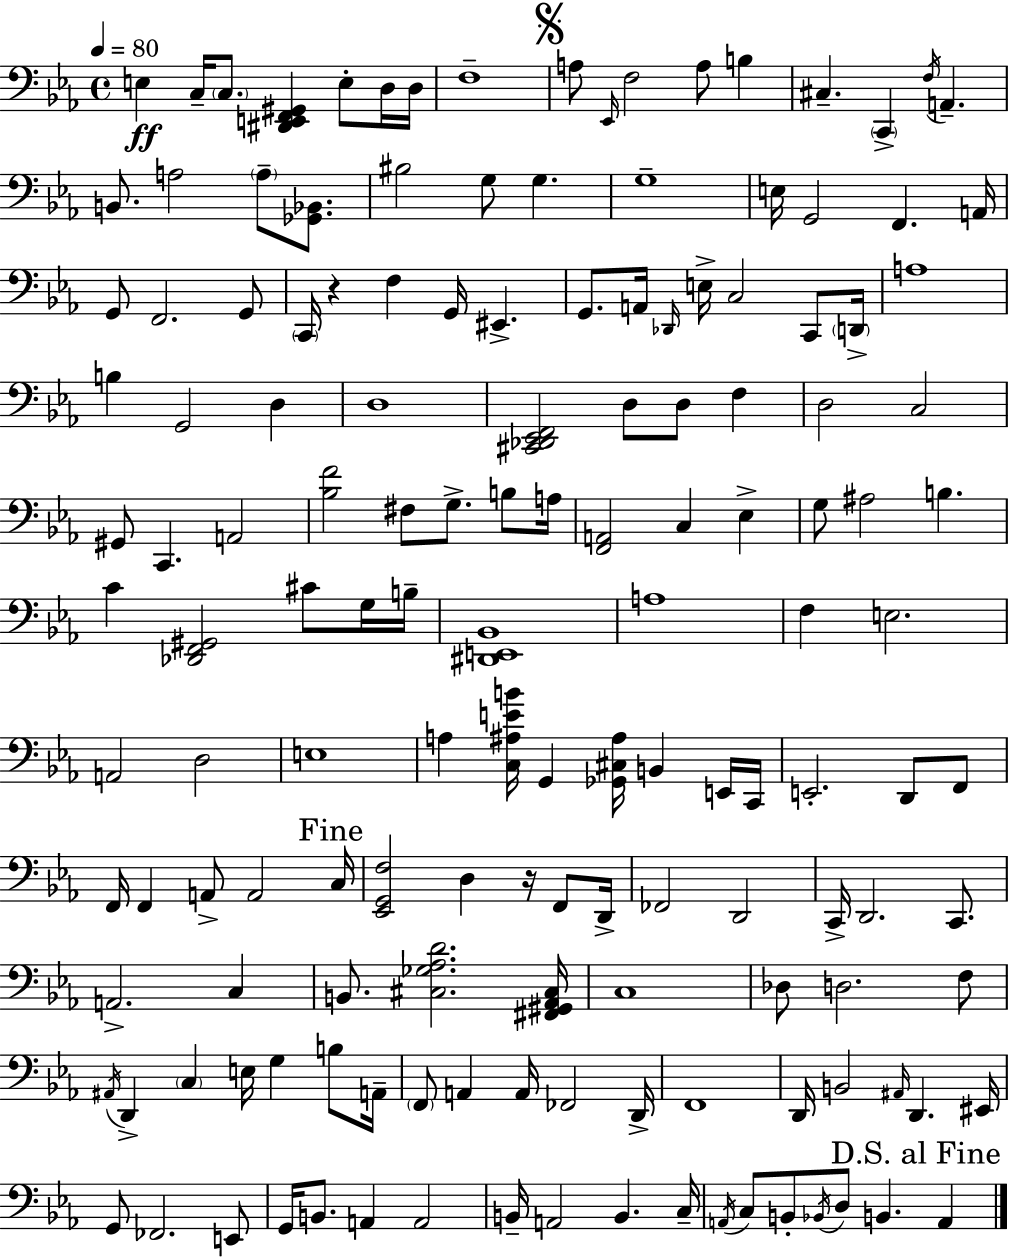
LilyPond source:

{
  \clef bass
  \time 4/4
  \defaultTimeSignature
  \key c \minor
  \tempo 4 = 80
  e4\ff c16-- \parenthesize c8. <dis, e, f, gis,>4 e8-. d16 d16 | f1-- | \mark \markup { \musicglyph "scripts.segno" } a8 \grace { ees,16 } f2 a8 b4 | cis4.-- \parenthesize c,4-> \acciaccatura { f16 } a,4.-- | \break b,8. a2 \parenthesize a8-- <ges, bes,>8. | bis2 g8 g4. | g1-- | e16 g,2 f,4. a,16 | \break g,8 f,2. g,8 | \parenthesize c,16 r4 f4 g,16 eis,4.-> | g,8. a,16 \grace { des,16 } e16-> c2 c,8 \parenthesize d,16-> | a1 | \break b4 g,2 d4 | d1 | <cis, des, ees, f,>2 d8 d8 f4 | d2 c2 | \break gis,8 c,4. a,2 | <bes f'>2 fis8 g8.-> b8 a16 | <f, a,>2 c4 ees4-> | g8 ais2 b4. | \break c'4 <des, f, gis,>2 cis'8 g16 b16-- | <dis, e, bes,>1 | a1 | f4 e2. | \break a,2 d2 | e1 | a4 <c ais e' b'>16 g,4 <ges, cis ais>16 b,4 e,16 c,16 | e,2.-. d,8 f,8 | \break f,16 f,4 a,8-> a,2 c16 | \once \override Score.RehearsalMark.break-visibility = #begin-of-line-invisible \once \override Score.RehearsalMark.self-alignment-X = #RIGHT \mark "Fine" <ees, g, f>2 d4 r16 f,8 d,16-> | fes,2 d,2 | c,16-> d,2. c,8. | \break a,2.-> c4 | b,8. <cis ges aes d'>2. <fis, gis, aes, cis>16 | c1 | des8 d2. f8 | \break \acciaccatura { ais,16 } d,4-> \parenthesize c4 e16 g4 b8 a,16-- | \parenthesize f,8 a,4 a,16 fes,2 d,16-> | f,1 | d,16 b,2 \grace { ais,16 } d,4. eis,16 | \break g,8 fes,2. e,8 | g,16 b,8. a,4 a,2 | b,16-- a,2 b,4. c16-- | \acciaccatura { a,16 } c8 b,8-. \acciaccatura { bes,16 } d8 b,4. a,4 | \break \once \override Score.RehearsalMark.break-visibility = #begin-of-line-invisible \once \override Score.RehearsalMark.self-alignment-X = #RIGHT \mark "D.S. al Fine" \bar "|."
}